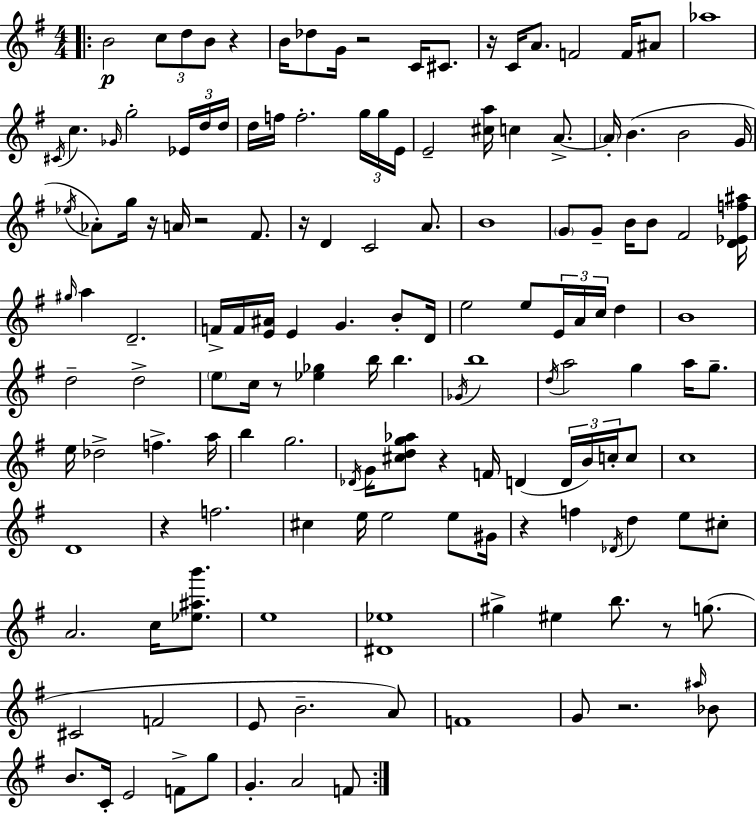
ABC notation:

X:1
T:
M:4/4
L:1/8
K:Em
|: !p!B4 (3c d B z2 | B/2 _d G/2 z4 C/2 ^C3/2 | z/2 C/2 A3/2 =F4 =F/2 ^A | _a8 |
{/^C/2} =c3 {_G/2} .=g4 (3_E/2 d/2 d/2 | d/2 =f/2 .=f6 (3g/2 g/2 E/2 | !tenuto!E4 [^ca]/2 =c2 !accent!A3/2- | .A/2 (B3 B4 G/2 |
{/_e/2} ._A) g/2 z/2 =A/2 z4 F3/2 | z/2 D2 C4 A3/2 | B8 | G !tenuto!G B/2 B F4 [D_E=f^a]/2 |
{^g/2} a2 !tenuto!D6 | !accent!=F/2 =F/2 [E^A]/2 E2 G3 .B D/2 | e4 e (3E/2 A/2 c/2 d2 | B8 |
!tenuto!d4 !accent!d4 | e c/2 z [_e_g]2 b/2 b3 | {/_G/2} b8 | {/d/2} a4 g2 a/2 !tenuto!g3/2 |
e/2 !accent!_d4 !accent!=f3 a/2 | b2 g6 | {/_D/2} G/2 [^c=dg_a] z2 =F/2 (=D2 (3=D/2 B/2) .=c/2 =c | c8 |
D8 | z2 =f6 | ^c2 e/2 e4 e ^G/2 | z2 =f2 {/_D/2} =d2 e .^c |
A6 c/2 [_e^ab']3/2 | e8 | [^D_e]8 | !accent!^g2 ^e2 b3/2 z (=g3/2 |
^C4 =F4 | E !tenuto!B6 A) | =F8 | G z6 {^a/2} _B |
B3/2 .C/2 E4 !accent!=F g | .G3 A4 =F :|